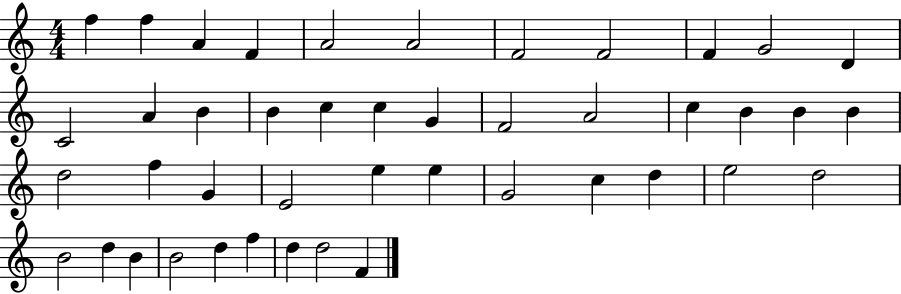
F5/q F5/q A4/q F4/q A4/h A4/h F4/h F4/h F4/q G4/h D4/q C4/h A4/q B4/q B4/q C5/q C5/q G4/q F4/h A4/h C5/q B4/q B4/q B4/q D5/h F5/q G4/q E4/h E5/q E5/q G4/h C5/q D5/q E5/h D5/h B4/h D5/q B4/q B4/h D5/q F5/q D5/q D5/h F4/q